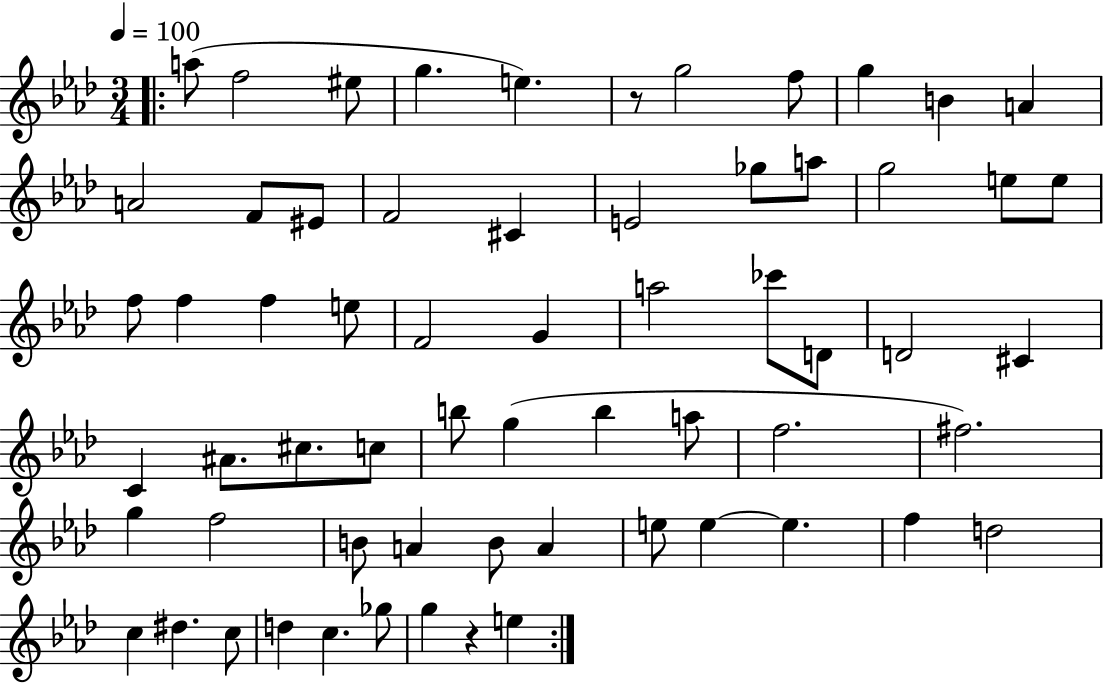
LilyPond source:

{
  \clef treble
  \numericTimeSignature
  \time 3/4
  \key aes \major
  \tempo 4 = 100
  \repeat volta 2 { \bar ".|:" a''8( f''2 eis''8 | g''4. e''4.) | r8 g''2 f''8 | g''4 b'4 a'4 | \break a'2 f'8 eis'8 | f'2 cis'4 | e'2 ges''8 a''8 | g''2 e''8 e''8 | \break f''8 f''4 f''4 e''8 | f'2 g'4 | a''2 ces'''8 d'8 | d'2 cis'4 | \break c'4 ais'8. cis''8. c''8 | b''8 g''4( b''4 a''8 | f''2. | fis''2.) | \break g''4 f''2 | b'8 a'4 b'8 a'4 | e''8 e''4~ e''4. | f''4 d''2 | \break c''4 dis''4. c''8 | d''4 c''4. ges''8 | g''4 r4 e''4 | }
}